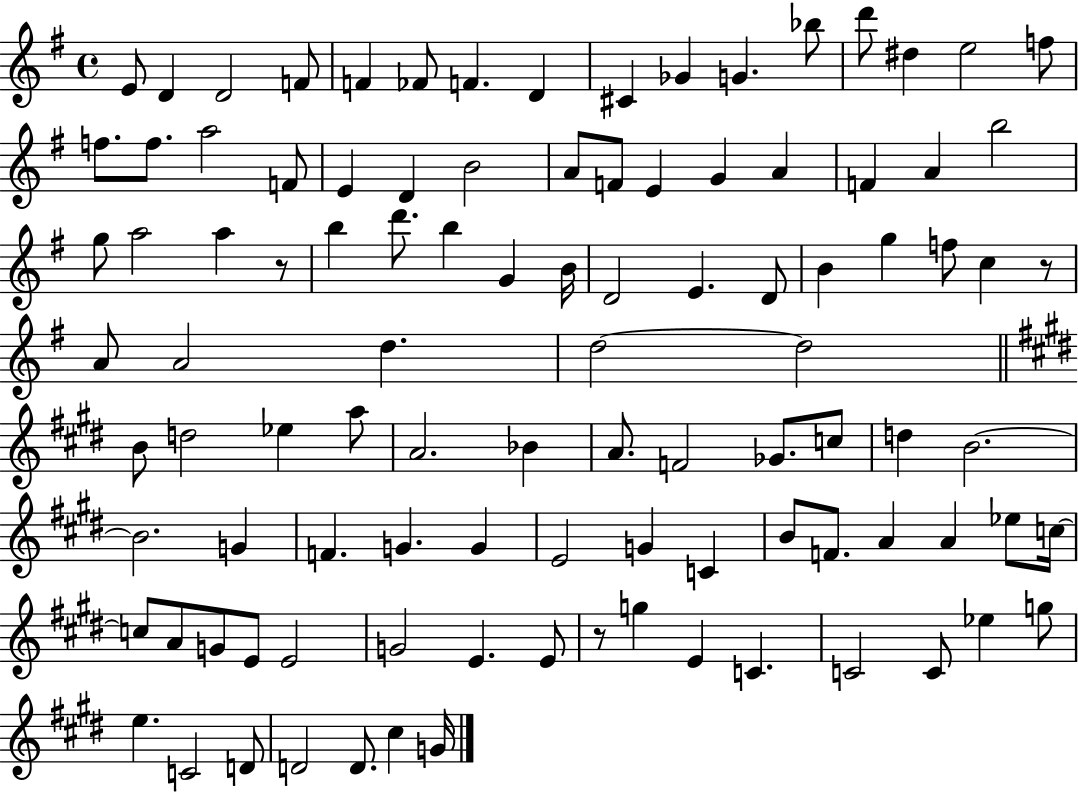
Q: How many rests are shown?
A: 3